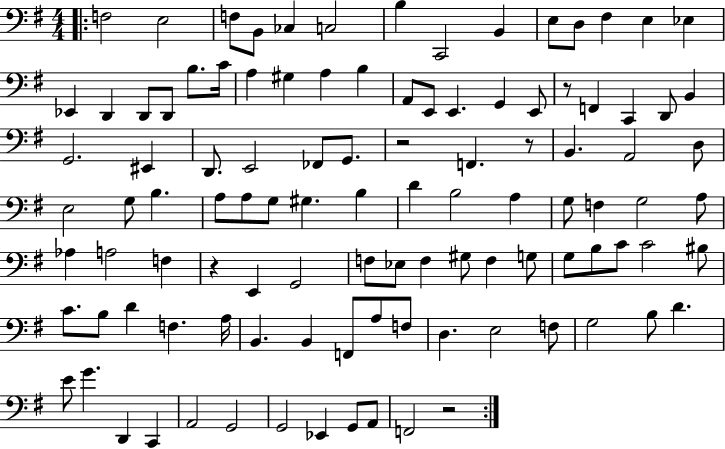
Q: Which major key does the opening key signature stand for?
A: G major